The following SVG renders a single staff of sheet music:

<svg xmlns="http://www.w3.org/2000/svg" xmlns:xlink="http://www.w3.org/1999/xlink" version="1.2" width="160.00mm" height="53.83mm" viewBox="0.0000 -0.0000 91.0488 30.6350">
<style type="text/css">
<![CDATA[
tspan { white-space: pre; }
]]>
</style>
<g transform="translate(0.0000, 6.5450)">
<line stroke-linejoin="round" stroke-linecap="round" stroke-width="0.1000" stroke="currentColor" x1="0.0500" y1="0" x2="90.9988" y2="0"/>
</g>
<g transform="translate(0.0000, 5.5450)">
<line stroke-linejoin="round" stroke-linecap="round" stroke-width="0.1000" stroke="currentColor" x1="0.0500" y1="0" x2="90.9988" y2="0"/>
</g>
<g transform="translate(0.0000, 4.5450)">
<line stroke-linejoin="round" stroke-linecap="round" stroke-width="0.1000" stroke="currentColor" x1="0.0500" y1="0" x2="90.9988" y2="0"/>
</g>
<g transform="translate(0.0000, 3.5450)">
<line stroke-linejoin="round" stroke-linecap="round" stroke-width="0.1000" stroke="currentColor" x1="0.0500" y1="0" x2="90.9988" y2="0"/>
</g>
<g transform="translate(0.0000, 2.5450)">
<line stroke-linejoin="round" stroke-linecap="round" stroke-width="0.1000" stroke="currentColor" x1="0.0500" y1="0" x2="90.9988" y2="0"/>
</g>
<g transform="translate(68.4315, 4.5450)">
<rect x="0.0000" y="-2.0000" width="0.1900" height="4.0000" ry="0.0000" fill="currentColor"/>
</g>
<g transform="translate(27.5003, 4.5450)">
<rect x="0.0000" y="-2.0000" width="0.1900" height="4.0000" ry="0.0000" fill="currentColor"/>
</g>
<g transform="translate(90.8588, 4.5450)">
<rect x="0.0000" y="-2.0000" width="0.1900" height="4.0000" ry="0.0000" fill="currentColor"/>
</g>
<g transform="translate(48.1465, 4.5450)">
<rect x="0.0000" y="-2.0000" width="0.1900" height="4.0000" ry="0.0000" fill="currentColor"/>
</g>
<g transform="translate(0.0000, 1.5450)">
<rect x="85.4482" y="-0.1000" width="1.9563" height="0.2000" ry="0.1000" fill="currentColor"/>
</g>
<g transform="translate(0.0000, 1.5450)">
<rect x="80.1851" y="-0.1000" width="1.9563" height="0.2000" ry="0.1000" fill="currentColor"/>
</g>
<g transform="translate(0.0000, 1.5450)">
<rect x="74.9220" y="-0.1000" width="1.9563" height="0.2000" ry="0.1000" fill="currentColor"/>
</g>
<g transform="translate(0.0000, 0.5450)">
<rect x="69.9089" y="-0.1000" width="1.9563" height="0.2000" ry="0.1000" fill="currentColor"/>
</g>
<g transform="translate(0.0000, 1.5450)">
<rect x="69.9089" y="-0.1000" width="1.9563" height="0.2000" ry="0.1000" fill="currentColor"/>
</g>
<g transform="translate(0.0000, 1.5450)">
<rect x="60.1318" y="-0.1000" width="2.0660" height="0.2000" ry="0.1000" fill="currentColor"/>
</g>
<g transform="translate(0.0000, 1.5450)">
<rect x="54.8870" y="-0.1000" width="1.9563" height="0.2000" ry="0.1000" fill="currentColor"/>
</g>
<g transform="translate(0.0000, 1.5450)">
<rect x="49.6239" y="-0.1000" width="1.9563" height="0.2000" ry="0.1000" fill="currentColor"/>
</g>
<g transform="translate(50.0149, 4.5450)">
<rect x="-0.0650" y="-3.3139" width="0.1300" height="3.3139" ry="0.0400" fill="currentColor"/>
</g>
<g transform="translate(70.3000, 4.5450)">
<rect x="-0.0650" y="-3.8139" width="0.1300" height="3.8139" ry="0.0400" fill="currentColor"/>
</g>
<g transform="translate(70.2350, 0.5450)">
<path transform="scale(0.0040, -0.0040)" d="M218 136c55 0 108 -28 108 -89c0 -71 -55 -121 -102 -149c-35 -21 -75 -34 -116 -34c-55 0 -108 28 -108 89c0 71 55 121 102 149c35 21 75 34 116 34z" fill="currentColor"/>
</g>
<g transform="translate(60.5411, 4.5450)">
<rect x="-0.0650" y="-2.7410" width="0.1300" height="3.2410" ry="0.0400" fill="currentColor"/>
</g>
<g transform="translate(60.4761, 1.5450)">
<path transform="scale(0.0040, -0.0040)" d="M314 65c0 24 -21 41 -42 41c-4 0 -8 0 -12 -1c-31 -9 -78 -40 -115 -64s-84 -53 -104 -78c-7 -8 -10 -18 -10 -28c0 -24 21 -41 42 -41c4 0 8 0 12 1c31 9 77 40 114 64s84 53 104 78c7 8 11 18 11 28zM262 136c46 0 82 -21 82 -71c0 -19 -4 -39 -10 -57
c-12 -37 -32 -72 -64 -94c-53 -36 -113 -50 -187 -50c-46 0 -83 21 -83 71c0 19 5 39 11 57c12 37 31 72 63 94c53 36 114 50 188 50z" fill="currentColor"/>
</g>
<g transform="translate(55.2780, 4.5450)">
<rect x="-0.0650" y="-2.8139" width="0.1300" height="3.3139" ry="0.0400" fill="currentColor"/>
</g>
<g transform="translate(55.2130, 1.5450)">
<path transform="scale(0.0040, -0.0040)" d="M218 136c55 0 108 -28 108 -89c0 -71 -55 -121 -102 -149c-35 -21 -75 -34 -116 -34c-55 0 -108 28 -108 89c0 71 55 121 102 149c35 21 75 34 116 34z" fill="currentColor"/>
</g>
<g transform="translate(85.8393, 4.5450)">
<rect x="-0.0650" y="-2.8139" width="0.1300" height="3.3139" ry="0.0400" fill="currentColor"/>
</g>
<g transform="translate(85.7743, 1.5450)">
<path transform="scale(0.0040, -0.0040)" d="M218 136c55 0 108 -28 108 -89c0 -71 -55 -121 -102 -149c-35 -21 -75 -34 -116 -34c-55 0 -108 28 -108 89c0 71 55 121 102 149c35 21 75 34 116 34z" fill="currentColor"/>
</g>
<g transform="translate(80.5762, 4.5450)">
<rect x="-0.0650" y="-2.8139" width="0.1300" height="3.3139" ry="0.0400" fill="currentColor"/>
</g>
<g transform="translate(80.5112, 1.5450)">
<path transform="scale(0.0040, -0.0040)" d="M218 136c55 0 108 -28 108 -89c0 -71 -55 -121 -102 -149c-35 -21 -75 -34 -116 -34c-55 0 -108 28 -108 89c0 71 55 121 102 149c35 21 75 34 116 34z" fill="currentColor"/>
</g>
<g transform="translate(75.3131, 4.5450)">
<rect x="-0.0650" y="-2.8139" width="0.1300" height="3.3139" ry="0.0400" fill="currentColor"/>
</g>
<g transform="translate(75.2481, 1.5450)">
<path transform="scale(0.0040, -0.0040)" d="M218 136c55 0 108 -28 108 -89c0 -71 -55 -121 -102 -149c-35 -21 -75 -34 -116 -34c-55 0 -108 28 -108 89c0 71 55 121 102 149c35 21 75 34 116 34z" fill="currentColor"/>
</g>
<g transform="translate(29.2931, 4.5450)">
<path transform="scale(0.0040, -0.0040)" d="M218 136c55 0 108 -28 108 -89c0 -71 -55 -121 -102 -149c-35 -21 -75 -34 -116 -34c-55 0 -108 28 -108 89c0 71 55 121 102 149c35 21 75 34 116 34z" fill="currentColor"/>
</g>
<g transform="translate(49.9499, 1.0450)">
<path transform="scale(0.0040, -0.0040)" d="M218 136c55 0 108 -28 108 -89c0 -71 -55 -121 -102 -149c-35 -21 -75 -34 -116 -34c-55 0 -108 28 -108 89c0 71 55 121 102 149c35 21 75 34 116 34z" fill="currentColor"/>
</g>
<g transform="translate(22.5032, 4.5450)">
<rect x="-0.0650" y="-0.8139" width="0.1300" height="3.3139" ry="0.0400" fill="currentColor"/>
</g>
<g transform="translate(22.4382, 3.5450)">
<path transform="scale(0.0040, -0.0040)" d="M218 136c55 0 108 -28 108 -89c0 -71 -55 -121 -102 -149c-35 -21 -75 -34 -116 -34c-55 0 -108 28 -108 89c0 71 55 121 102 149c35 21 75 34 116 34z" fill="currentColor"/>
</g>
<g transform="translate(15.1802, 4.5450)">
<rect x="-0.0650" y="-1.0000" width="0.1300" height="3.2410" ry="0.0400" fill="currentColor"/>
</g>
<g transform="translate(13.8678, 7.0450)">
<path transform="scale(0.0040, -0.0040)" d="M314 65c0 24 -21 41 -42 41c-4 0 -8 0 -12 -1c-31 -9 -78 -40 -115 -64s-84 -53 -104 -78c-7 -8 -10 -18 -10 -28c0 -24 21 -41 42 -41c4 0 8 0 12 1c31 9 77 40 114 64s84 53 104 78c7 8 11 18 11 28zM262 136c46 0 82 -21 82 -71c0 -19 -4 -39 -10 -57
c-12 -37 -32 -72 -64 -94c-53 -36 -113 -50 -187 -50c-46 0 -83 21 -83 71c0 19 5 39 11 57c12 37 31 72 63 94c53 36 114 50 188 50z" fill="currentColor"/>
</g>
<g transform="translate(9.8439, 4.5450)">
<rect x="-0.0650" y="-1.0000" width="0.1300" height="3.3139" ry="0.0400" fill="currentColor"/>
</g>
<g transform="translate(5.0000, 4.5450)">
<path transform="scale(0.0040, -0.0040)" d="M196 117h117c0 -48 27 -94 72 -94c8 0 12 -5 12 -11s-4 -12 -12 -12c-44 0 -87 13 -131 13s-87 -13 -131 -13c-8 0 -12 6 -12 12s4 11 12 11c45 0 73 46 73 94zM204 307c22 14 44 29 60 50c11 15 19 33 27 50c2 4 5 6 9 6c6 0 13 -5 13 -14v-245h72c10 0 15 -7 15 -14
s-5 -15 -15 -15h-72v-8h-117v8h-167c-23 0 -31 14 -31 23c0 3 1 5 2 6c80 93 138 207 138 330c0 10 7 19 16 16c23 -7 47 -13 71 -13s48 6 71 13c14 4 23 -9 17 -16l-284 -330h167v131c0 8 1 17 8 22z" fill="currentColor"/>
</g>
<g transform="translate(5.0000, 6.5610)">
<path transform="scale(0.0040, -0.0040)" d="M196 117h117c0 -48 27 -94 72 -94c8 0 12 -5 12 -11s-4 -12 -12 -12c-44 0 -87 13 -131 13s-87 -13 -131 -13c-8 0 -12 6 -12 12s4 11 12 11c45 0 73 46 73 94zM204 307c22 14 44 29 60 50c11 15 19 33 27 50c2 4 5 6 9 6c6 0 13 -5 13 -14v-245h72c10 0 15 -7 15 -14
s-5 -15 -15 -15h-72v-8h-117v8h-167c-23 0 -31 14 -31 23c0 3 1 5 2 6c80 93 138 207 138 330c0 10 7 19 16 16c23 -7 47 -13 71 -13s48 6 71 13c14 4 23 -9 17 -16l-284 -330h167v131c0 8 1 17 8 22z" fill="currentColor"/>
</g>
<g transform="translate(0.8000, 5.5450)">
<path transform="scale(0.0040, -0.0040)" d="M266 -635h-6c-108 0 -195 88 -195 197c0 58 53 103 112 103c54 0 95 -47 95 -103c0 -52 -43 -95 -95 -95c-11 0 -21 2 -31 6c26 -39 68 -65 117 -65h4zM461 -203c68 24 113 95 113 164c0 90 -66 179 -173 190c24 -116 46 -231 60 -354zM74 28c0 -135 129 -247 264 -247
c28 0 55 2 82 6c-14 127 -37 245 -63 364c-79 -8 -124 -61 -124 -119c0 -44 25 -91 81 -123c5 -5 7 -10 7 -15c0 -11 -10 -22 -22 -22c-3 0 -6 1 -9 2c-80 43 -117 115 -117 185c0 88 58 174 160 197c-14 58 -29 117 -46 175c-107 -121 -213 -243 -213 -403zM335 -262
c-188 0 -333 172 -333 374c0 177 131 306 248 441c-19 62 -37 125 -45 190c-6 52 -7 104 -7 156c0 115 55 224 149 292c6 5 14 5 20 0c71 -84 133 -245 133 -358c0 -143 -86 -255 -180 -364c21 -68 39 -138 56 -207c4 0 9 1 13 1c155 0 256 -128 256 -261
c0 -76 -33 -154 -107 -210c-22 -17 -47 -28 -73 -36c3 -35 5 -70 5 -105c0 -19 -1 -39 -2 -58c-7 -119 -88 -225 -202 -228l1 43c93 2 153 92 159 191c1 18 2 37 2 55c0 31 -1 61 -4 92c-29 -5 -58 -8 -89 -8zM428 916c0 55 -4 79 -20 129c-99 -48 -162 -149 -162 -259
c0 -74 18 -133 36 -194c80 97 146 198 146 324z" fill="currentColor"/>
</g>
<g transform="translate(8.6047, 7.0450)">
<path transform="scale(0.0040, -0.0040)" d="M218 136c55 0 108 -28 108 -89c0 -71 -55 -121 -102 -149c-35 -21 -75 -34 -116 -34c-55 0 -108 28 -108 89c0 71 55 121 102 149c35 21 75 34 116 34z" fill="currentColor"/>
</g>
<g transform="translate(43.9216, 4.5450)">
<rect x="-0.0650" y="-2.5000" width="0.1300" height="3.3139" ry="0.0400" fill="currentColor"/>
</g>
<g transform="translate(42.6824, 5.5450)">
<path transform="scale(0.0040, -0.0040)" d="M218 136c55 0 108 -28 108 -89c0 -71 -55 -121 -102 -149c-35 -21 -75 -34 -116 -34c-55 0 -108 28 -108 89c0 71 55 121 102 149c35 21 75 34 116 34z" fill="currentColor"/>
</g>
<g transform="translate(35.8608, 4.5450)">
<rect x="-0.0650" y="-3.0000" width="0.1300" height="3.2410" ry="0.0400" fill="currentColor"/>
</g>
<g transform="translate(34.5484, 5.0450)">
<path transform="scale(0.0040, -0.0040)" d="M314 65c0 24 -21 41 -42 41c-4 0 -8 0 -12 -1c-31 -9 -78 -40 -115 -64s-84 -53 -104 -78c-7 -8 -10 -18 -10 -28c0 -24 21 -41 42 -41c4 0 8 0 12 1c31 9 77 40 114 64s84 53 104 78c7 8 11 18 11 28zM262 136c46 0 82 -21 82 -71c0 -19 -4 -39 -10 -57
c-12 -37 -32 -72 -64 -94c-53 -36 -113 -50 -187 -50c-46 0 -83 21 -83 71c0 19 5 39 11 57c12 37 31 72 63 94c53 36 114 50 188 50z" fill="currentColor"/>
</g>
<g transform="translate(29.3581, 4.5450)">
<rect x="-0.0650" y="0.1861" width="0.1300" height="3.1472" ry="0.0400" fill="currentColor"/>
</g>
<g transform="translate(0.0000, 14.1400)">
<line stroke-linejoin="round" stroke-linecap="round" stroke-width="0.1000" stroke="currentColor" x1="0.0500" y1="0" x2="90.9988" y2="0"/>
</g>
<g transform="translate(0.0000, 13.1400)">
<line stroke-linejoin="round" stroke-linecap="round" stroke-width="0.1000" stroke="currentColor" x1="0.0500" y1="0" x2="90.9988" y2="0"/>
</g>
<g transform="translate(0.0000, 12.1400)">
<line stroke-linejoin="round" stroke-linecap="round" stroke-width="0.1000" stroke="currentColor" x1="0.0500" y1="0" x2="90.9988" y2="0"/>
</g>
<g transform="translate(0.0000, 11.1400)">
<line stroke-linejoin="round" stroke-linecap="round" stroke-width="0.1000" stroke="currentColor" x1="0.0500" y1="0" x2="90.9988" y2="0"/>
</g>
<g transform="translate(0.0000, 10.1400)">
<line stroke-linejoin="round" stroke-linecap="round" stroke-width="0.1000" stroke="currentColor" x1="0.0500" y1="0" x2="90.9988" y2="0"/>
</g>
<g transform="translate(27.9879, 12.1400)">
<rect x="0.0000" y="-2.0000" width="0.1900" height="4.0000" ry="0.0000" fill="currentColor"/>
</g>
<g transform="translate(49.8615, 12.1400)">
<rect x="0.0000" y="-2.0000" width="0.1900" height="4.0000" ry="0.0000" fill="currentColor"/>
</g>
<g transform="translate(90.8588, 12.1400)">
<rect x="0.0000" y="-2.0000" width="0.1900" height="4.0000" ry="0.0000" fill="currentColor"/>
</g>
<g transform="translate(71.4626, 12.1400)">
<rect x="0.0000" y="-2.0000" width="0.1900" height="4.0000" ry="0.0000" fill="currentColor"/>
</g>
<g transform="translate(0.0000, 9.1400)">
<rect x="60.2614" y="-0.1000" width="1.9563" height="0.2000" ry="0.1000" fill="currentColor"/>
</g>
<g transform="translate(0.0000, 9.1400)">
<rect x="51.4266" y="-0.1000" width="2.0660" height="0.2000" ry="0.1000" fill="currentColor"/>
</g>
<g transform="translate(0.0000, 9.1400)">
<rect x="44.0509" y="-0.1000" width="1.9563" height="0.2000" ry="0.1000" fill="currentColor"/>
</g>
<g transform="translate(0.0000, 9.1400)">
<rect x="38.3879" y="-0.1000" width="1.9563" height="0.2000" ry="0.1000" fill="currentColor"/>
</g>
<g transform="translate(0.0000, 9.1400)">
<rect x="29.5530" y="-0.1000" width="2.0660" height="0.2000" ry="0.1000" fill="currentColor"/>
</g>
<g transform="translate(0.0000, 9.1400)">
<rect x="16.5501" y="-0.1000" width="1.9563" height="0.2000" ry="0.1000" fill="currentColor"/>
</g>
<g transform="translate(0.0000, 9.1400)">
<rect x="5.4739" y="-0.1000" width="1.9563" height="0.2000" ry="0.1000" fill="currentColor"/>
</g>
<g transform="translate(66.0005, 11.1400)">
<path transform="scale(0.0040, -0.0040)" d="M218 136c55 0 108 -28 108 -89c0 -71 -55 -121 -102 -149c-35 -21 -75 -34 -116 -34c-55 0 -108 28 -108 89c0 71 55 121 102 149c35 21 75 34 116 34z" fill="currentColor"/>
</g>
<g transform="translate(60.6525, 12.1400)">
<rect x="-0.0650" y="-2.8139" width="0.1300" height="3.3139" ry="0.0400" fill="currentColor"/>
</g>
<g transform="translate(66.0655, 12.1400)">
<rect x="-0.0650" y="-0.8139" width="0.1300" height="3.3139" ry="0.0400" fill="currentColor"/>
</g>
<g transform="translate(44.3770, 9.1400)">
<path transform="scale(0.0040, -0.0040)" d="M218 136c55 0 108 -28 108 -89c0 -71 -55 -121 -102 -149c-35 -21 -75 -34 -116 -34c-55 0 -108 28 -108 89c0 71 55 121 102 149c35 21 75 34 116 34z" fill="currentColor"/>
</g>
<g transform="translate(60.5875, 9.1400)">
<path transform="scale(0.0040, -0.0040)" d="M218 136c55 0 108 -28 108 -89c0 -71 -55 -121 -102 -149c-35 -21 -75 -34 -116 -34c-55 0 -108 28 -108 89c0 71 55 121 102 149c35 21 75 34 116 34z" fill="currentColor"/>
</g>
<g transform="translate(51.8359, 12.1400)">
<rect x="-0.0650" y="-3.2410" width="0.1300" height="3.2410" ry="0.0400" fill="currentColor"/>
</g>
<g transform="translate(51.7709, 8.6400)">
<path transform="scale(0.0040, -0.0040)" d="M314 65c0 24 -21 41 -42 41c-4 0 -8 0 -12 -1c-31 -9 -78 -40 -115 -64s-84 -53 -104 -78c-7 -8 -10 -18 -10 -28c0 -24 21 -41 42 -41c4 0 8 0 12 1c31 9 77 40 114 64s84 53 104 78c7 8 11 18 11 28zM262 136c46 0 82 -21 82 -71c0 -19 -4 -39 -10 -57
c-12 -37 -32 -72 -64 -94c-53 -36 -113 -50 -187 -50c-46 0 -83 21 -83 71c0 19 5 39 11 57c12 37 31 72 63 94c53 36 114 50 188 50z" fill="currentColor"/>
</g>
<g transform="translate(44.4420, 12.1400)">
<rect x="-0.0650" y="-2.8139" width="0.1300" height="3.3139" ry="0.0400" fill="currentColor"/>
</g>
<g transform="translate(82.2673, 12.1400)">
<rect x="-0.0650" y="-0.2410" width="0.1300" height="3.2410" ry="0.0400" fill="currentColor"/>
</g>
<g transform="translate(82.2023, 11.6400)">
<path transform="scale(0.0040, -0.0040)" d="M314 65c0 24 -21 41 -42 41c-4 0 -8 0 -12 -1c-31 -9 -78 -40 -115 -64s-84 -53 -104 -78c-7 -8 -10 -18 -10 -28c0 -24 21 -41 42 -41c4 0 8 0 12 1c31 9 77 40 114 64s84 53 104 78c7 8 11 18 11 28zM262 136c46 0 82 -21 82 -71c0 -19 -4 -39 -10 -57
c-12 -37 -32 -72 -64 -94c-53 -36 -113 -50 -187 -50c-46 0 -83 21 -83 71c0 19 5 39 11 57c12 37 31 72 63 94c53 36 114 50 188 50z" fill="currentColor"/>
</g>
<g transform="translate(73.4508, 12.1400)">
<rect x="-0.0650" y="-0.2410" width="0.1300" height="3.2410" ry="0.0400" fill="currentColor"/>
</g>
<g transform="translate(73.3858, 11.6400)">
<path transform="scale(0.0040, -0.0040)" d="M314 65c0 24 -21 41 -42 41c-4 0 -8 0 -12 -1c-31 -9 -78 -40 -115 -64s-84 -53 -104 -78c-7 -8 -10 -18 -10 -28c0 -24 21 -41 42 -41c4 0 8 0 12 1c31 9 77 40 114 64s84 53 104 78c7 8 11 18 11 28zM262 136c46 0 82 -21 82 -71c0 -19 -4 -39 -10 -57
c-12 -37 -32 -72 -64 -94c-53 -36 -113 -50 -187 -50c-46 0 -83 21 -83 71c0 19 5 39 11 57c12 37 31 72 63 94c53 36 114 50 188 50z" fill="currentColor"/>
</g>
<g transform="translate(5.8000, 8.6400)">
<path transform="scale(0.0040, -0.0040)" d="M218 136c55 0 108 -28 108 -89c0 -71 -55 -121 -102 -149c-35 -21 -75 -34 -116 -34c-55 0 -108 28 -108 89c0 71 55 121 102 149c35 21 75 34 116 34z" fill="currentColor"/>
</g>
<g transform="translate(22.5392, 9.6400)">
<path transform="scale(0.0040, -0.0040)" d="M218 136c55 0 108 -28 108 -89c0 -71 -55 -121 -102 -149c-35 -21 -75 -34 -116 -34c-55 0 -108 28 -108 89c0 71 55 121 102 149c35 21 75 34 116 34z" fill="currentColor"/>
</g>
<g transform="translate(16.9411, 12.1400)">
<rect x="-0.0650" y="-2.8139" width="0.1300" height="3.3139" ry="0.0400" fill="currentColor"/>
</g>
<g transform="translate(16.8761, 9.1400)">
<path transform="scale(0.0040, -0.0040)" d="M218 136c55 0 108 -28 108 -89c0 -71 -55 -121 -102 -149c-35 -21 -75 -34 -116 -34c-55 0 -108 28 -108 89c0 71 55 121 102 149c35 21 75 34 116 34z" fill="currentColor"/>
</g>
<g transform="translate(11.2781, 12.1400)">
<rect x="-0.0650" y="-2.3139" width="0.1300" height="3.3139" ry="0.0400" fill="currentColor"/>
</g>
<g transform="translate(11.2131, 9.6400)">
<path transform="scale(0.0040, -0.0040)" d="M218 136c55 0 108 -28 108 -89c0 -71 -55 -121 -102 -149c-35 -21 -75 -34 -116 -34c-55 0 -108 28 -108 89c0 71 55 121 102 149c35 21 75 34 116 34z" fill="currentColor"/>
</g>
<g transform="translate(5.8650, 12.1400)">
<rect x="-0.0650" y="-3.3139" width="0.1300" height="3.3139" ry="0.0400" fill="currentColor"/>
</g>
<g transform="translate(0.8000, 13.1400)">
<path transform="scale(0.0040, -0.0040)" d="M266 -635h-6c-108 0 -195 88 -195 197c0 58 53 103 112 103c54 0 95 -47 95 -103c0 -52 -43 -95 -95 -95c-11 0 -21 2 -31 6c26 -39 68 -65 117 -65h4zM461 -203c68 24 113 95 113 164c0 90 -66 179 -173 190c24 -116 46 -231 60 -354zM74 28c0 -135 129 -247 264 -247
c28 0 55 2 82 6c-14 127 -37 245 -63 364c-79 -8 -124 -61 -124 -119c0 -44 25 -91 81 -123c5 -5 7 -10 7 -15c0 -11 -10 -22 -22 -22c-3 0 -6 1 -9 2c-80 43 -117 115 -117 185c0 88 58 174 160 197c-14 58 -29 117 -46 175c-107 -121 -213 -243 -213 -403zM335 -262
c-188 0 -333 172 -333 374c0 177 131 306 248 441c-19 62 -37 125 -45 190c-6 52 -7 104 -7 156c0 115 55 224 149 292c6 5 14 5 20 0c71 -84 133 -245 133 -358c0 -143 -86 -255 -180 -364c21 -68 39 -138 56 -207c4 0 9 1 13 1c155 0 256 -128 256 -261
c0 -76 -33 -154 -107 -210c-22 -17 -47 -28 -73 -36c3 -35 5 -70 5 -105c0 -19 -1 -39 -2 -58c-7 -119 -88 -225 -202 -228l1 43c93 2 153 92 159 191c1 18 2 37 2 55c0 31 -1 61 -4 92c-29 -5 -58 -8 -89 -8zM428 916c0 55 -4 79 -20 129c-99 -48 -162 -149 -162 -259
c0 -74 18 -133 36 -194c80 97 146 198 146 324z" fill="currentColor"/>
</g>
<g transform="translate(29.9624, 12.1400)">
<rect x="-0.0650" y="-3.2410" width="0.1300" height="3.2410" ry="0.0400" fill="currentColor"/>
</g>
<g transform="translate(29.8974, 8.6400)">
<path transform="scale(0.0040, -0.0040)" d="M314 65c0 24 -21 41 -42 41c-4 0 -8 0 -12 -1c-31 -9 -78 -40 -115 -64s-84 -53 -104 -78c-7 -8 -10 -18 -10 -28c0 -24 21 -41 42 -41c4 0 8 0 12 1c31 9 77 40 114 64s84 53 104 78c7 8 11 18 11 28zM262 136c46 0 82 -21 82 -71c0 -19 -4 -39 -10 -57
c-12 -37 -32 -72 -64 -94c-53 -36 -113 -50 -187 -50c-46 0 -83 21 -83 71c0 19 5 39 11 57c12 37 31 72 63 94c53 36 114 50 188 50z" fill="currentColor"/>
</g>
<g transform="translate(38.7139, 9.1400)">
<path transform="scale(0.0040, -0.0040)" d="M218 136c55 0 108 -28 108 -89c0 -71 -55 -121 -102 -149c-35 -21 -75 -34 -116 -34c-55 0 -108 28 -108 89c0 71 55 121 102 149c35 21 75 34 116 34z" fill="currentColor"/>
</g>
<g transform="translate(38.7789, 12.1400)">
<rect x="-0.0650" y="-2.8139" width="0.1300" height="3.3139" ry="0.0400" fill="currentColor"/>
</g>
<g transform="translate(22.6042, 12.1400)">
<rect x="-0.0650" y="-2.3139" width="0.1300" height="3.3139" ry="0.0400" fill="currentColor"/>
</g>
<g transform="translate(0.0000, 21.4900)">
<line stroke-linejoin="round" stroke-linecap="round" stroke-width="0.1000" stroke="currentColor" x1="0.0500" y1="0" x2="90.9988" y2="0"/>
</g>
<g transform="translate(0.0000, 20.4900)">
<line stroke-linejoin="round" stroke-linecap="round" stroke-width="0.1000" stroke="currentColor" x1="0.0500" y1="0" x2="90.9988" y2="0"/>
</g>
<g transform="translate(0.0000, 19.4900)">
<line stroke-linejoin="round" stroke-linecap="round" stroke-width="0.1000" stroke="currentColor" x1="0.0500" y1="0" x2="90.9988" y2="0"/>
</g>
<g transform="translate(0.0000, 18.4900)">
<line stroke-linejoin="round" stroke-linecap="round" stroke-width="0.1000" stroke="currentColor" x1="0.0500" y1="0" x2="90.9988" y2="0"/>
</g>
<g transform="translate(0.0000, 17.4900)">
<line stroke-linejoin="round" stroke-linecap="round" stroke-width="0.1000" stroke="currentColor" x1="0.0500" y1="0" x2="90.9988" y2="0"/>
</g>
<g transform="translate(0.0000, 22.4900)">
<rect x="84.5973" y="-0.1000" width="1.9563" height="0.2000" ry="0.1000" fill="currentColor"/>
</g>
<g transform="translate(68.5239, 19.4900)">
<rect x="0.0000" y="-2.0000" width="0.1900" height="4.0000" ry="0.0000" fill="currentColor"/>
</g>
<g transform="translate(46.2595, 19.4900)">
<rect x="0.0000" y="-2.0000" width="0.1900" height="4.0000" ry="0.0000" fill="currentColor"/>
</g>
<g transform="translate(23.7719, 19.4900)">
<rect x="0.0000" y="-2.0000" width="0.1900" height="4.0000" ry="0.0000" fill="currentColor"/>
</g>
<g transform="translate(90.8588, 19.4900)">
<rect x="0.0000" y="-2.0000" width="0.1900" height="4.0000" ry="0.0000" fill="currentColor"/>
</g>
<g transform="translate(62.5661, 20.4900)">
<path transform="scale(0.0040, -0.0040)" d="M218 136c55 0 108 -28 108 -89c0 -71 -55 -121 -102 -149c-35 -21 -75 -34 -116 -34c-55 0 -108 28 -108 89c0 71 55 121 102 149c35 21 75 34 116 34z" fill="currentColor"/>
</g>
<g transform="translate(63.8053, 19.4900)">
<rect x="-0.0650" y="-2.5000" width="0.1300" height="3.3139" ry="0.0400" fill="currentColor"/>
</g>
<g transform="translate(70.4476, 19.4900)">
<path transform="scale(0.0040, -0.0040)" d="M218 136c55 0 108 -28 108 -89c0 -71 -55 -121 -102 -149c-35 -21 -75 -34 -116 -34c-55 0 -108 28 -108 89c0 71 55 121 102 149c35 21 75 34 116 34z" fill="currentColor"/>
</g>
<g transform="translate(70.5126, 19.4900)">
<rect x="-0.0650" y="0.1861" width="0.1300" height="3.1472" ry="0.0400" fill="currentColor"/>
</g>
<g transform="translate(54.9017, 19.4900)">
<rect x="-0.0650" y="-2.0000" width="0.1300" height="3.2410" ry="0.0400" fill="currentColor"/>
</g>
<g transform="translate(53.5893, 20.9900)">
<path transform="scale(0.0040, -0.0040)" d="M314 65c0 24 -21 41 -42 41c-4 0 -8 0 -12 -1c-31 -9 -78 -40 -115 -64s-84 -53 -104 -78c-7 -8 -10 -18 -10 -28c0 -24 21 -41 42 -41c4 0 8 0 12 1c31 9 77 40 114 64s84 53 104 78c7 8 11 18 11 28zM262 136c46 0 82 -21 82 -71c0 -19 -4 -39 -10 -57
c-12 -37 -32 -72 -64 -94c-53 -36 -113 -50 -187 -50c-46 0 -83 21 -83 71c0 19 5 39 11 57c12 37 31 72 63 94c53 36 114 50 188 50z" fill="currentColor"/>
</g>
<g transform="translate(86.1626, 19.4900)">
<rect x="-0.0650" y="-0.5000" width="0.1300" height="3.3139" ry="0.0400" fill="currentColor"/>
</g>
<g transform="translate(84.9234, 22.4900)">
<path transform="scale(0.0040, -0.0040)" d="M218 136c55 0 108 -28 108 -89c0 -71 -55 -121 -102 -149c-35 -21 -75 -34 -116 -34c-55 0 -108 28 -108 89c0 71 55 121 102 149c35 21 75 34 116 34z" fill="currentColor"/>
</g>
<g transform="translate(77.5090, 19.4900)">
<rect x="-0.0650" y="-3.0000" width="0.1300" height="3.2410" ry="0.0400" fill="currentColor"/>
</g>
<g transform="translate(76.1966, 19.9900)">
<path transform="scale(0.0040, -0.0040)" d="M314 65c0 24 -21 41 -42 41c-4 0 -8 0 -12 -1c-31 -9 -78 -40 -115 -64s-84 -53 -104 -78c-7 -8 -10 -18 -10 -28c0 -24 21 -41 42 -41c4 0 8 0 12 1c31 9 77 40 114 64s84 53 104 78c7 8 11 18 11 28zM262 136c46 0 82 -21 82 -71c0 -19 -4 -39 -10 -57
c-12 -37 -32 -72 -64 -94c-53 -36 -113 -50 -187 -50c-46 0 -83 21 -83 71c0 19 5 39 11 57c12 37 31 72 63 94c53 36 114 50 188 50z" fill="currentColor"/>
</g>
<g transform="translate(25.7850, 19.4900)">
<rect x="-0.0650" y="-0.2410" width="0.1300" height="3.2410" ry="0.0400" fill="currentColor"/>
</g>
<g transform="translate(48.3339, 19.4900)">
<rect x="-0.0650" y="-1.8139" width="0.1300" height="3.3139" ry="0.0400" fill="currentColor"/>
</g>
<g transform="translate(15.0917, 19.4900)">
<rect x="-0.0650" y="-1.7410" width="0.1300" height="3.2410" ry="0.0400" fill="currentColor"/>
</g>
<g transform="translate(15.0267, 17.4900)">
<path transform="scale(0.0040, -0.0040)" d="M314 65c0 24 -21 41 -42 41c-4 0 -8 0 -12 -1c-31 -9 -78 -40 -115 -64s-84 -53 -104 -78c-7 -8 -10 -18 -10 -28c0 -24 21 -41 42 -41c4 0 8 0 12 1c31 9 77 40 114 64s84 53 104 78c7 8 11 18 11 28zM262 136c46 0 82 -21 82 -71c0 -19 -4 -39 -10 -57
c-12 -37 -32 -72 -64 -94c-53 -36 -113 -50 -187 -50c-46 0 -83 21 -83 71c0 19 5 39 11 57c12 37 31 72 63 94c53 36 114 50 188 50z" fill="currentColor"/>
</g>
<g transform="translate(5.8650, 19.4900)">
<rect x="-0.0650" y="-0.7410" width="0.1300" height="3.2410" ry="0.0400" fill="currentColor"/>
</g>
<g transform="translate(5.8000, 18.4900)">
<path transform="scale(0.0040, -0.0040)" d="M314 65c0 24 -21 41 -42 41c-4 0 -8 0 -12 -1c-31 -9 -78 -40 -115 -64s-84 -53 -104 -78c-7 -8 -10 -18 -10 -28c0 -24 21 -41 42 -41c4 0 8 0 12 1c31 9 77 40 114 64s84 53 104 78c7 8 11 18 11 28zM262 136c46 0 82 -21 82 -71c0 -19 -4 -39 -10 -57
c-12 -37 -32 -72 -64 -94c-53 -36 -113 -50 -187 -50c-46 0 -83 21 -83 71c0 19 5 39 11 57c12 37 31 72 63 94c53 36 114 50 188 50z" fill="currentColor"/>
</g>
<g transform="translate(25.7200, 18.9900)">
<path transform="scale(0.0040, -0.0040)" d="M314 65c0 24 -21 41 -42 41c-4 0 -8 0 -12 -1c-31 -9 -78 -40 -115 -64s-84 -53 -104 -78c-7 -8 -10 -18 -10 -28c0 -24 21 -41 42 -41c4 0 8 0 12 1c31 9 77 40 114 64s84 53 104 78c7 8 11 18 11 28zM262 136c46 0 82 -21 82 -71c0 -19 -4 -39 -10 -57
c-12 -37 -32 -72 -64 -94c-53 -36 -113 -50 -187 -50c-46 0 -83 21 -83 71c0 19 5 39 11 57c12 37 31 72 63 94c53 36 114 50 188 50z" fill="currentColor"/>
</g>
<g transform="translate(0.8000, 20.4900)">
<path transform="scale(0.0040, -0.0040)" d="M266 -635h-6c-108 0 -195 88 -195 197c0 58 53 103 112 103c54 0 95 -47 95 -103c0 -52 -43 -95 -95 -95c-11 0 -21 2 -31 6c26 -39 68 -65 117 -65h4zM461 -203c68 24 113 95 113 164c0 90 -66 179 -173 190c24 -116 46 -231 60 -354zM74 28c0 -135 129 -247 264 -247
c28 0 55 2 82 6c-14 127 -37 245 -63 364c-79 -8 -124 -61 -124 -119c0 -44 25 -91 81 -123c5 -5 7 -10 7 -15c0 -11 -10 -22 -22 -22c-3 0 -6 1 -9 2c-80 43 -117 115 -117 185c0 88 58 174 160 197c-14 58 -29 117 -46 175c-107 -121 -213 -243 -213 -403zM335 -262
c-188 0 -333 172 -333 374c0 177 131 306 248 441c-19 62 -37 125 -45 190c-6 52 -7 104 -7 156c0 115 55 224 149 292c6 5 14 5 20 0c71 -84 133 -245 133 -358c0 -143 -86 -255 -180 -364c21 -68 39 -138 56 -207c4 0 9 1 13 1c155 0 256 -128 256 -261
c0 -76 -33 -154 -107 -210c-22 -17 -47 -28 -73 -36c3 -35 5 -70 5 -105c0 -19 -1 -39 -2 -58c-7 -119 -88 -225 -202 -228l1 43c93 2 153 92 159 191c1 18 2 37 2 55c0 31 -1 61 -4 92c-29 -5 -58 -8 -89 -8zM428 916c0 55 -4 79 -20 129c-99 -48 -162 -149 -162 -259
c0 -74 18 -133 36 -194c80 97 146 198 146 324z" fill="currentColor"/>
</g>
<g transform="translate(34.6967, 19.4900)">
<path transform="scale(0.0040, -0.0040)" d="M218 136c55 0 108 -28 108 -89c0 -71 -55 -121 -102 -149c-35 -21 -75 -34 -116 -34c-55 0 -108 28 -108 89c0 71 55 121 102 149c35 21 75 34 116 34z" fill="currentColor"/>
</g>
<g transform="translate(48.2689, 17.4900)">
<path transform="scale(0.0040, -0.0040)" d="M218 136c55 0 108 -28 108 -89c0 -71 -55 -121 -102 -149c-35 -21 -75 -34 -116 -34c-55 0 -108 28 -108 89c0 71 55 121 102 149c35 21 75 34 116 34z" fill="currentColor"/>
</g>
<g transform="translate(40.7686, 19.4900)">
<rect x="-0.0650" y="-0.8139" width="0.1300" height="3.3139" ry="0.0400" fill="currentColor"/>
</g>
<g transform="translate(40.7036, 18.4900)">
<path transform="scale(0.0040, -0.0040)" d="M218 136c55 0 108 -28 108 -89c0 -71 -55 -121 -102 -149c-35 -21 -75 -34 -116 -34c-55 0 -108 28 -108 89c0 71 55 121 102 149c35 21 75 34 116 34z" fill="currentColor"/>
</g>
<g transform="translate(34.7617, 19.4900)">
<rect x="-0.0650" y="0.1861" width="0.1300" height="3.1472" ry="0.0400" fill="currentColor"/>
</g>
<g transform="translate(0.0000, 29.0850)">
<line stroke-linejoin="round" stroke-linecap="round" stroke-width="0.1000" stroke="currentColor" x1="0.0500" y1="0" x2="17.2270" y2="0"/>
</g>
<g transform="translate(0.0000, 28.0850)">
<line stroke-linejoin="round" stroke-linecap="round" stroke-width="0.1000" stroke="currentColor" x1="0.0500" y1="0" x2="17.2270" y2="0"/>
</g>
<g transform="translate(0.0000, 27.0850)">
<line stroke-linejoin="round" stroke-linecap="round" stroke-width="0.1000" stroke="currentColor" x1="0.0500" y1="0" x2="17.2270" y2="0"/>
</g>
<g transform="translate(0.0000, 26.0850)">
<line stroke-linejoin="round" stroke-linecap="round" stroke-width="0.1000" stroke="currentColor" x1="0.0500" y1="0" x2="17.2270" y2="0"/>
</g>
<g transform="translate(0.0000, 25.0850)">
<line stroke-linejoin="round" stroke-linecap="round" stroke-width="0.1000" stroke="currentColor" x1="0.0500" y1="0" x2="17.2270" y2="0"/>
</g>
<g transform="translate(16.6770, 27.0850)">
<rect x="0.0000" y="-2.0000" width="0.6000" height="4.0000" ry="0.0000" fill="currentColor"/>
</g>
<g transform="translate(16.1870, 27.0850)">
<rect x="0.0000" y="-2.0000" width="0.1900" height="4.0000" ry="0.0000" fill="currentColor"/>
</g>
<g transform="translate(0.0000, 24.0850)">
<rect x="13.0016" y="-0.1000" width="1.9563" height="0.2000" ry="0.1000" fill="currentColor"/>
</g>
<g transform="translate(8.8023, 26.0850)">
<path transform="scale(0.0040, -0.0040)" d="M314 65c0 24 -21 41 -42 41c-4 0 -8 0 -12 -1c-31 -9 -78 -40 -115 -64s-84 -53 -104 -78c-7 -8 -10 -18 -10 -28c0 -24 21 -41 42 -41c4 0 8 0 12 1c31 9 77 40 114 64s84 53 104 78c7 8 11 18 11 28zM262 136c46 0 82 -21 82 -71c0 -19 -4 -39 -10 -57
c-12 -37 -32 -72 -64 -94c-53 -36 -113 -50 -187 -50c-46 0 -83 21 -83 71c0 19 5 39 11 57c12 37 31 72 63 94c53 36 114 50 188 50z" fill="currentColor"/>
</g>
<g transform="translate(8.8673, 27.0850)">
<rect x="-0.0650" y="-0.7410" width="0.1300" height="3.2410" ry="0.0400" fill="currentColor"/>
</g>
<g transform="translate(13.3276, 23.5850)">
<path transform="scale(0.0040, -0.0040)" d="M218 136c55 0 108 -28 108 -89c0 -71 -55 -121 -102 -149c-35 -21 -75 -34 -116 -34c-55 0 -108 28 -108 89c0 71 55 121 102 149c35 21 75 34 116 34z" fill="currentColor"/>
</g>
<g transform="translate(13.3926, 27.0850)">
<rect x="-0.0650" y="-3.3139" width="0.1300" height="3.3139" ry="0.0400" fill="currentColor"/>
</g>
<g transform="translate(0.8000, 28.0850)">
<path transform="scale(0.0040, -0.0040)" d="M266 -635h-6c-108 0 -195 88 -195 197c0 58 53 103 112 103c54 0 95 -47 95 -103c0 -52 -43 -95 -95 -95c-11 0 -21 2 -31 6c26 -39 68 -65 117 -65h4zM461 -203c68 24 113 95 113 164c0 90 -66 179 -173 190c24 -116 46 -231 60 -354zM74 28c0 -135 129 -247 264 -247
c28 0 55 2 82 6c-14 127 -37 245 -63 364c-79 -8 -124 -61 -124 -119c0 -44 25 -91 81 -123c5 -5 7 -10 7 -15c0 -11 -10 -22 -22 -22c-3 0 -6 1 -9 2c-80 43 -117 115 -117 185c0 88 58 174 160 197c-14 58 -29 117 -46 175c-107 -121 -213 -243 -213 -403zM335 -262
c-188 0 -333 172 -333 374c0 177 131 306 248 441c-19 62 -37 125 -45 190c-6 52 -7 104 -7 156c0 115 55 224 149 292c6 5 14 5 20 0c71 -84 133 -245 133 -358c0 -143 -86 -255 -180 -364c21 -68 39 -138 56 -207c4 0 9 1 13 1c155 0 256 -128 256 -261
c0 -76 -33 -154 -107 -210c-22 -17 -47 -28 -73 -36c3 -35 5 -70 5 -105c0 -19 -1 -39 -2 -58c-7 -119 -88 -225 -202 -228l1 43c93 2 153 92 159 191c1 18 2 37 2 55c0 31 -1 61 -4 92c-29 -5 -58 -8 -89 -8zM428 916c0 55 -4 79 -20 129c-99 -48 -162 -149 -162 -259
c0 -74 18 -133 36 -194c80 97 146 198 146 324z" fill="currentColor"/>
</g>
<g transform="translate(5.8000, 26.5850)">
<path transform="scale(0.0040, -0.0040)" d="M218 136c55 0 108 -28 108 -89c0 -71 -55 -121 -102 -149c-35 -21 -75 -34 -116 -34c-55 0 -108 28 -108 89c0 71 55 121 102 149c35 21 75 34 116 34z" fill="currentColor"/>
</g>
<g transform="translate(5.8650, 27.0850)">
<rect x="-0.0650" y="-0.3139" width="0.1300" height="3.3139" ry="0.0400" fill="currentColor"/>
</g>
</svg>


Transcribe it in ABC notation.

X:1
T:
M:4/4
L:1/8
K:C
D2 D4 d2 | B2 A4 G2 | b2 a2 a4 | c'2 a2 a2 a2 |
b2 g2 a2 g2 | b4 a2 a2 | b4 a2 d2 | c4 c4 |
d4 f4 | c4 B2 d2 | f2 F4 G2 | B2 A4 C2 |
c2 d4 b2 |]